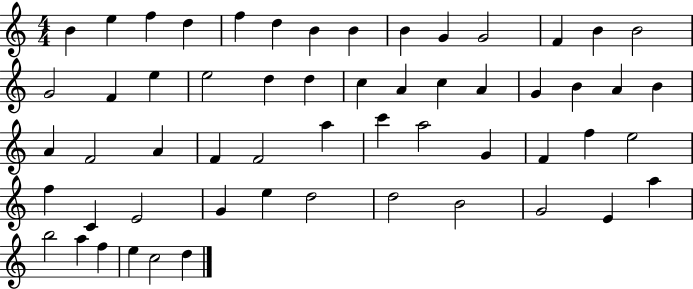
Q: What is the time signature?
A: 4/4